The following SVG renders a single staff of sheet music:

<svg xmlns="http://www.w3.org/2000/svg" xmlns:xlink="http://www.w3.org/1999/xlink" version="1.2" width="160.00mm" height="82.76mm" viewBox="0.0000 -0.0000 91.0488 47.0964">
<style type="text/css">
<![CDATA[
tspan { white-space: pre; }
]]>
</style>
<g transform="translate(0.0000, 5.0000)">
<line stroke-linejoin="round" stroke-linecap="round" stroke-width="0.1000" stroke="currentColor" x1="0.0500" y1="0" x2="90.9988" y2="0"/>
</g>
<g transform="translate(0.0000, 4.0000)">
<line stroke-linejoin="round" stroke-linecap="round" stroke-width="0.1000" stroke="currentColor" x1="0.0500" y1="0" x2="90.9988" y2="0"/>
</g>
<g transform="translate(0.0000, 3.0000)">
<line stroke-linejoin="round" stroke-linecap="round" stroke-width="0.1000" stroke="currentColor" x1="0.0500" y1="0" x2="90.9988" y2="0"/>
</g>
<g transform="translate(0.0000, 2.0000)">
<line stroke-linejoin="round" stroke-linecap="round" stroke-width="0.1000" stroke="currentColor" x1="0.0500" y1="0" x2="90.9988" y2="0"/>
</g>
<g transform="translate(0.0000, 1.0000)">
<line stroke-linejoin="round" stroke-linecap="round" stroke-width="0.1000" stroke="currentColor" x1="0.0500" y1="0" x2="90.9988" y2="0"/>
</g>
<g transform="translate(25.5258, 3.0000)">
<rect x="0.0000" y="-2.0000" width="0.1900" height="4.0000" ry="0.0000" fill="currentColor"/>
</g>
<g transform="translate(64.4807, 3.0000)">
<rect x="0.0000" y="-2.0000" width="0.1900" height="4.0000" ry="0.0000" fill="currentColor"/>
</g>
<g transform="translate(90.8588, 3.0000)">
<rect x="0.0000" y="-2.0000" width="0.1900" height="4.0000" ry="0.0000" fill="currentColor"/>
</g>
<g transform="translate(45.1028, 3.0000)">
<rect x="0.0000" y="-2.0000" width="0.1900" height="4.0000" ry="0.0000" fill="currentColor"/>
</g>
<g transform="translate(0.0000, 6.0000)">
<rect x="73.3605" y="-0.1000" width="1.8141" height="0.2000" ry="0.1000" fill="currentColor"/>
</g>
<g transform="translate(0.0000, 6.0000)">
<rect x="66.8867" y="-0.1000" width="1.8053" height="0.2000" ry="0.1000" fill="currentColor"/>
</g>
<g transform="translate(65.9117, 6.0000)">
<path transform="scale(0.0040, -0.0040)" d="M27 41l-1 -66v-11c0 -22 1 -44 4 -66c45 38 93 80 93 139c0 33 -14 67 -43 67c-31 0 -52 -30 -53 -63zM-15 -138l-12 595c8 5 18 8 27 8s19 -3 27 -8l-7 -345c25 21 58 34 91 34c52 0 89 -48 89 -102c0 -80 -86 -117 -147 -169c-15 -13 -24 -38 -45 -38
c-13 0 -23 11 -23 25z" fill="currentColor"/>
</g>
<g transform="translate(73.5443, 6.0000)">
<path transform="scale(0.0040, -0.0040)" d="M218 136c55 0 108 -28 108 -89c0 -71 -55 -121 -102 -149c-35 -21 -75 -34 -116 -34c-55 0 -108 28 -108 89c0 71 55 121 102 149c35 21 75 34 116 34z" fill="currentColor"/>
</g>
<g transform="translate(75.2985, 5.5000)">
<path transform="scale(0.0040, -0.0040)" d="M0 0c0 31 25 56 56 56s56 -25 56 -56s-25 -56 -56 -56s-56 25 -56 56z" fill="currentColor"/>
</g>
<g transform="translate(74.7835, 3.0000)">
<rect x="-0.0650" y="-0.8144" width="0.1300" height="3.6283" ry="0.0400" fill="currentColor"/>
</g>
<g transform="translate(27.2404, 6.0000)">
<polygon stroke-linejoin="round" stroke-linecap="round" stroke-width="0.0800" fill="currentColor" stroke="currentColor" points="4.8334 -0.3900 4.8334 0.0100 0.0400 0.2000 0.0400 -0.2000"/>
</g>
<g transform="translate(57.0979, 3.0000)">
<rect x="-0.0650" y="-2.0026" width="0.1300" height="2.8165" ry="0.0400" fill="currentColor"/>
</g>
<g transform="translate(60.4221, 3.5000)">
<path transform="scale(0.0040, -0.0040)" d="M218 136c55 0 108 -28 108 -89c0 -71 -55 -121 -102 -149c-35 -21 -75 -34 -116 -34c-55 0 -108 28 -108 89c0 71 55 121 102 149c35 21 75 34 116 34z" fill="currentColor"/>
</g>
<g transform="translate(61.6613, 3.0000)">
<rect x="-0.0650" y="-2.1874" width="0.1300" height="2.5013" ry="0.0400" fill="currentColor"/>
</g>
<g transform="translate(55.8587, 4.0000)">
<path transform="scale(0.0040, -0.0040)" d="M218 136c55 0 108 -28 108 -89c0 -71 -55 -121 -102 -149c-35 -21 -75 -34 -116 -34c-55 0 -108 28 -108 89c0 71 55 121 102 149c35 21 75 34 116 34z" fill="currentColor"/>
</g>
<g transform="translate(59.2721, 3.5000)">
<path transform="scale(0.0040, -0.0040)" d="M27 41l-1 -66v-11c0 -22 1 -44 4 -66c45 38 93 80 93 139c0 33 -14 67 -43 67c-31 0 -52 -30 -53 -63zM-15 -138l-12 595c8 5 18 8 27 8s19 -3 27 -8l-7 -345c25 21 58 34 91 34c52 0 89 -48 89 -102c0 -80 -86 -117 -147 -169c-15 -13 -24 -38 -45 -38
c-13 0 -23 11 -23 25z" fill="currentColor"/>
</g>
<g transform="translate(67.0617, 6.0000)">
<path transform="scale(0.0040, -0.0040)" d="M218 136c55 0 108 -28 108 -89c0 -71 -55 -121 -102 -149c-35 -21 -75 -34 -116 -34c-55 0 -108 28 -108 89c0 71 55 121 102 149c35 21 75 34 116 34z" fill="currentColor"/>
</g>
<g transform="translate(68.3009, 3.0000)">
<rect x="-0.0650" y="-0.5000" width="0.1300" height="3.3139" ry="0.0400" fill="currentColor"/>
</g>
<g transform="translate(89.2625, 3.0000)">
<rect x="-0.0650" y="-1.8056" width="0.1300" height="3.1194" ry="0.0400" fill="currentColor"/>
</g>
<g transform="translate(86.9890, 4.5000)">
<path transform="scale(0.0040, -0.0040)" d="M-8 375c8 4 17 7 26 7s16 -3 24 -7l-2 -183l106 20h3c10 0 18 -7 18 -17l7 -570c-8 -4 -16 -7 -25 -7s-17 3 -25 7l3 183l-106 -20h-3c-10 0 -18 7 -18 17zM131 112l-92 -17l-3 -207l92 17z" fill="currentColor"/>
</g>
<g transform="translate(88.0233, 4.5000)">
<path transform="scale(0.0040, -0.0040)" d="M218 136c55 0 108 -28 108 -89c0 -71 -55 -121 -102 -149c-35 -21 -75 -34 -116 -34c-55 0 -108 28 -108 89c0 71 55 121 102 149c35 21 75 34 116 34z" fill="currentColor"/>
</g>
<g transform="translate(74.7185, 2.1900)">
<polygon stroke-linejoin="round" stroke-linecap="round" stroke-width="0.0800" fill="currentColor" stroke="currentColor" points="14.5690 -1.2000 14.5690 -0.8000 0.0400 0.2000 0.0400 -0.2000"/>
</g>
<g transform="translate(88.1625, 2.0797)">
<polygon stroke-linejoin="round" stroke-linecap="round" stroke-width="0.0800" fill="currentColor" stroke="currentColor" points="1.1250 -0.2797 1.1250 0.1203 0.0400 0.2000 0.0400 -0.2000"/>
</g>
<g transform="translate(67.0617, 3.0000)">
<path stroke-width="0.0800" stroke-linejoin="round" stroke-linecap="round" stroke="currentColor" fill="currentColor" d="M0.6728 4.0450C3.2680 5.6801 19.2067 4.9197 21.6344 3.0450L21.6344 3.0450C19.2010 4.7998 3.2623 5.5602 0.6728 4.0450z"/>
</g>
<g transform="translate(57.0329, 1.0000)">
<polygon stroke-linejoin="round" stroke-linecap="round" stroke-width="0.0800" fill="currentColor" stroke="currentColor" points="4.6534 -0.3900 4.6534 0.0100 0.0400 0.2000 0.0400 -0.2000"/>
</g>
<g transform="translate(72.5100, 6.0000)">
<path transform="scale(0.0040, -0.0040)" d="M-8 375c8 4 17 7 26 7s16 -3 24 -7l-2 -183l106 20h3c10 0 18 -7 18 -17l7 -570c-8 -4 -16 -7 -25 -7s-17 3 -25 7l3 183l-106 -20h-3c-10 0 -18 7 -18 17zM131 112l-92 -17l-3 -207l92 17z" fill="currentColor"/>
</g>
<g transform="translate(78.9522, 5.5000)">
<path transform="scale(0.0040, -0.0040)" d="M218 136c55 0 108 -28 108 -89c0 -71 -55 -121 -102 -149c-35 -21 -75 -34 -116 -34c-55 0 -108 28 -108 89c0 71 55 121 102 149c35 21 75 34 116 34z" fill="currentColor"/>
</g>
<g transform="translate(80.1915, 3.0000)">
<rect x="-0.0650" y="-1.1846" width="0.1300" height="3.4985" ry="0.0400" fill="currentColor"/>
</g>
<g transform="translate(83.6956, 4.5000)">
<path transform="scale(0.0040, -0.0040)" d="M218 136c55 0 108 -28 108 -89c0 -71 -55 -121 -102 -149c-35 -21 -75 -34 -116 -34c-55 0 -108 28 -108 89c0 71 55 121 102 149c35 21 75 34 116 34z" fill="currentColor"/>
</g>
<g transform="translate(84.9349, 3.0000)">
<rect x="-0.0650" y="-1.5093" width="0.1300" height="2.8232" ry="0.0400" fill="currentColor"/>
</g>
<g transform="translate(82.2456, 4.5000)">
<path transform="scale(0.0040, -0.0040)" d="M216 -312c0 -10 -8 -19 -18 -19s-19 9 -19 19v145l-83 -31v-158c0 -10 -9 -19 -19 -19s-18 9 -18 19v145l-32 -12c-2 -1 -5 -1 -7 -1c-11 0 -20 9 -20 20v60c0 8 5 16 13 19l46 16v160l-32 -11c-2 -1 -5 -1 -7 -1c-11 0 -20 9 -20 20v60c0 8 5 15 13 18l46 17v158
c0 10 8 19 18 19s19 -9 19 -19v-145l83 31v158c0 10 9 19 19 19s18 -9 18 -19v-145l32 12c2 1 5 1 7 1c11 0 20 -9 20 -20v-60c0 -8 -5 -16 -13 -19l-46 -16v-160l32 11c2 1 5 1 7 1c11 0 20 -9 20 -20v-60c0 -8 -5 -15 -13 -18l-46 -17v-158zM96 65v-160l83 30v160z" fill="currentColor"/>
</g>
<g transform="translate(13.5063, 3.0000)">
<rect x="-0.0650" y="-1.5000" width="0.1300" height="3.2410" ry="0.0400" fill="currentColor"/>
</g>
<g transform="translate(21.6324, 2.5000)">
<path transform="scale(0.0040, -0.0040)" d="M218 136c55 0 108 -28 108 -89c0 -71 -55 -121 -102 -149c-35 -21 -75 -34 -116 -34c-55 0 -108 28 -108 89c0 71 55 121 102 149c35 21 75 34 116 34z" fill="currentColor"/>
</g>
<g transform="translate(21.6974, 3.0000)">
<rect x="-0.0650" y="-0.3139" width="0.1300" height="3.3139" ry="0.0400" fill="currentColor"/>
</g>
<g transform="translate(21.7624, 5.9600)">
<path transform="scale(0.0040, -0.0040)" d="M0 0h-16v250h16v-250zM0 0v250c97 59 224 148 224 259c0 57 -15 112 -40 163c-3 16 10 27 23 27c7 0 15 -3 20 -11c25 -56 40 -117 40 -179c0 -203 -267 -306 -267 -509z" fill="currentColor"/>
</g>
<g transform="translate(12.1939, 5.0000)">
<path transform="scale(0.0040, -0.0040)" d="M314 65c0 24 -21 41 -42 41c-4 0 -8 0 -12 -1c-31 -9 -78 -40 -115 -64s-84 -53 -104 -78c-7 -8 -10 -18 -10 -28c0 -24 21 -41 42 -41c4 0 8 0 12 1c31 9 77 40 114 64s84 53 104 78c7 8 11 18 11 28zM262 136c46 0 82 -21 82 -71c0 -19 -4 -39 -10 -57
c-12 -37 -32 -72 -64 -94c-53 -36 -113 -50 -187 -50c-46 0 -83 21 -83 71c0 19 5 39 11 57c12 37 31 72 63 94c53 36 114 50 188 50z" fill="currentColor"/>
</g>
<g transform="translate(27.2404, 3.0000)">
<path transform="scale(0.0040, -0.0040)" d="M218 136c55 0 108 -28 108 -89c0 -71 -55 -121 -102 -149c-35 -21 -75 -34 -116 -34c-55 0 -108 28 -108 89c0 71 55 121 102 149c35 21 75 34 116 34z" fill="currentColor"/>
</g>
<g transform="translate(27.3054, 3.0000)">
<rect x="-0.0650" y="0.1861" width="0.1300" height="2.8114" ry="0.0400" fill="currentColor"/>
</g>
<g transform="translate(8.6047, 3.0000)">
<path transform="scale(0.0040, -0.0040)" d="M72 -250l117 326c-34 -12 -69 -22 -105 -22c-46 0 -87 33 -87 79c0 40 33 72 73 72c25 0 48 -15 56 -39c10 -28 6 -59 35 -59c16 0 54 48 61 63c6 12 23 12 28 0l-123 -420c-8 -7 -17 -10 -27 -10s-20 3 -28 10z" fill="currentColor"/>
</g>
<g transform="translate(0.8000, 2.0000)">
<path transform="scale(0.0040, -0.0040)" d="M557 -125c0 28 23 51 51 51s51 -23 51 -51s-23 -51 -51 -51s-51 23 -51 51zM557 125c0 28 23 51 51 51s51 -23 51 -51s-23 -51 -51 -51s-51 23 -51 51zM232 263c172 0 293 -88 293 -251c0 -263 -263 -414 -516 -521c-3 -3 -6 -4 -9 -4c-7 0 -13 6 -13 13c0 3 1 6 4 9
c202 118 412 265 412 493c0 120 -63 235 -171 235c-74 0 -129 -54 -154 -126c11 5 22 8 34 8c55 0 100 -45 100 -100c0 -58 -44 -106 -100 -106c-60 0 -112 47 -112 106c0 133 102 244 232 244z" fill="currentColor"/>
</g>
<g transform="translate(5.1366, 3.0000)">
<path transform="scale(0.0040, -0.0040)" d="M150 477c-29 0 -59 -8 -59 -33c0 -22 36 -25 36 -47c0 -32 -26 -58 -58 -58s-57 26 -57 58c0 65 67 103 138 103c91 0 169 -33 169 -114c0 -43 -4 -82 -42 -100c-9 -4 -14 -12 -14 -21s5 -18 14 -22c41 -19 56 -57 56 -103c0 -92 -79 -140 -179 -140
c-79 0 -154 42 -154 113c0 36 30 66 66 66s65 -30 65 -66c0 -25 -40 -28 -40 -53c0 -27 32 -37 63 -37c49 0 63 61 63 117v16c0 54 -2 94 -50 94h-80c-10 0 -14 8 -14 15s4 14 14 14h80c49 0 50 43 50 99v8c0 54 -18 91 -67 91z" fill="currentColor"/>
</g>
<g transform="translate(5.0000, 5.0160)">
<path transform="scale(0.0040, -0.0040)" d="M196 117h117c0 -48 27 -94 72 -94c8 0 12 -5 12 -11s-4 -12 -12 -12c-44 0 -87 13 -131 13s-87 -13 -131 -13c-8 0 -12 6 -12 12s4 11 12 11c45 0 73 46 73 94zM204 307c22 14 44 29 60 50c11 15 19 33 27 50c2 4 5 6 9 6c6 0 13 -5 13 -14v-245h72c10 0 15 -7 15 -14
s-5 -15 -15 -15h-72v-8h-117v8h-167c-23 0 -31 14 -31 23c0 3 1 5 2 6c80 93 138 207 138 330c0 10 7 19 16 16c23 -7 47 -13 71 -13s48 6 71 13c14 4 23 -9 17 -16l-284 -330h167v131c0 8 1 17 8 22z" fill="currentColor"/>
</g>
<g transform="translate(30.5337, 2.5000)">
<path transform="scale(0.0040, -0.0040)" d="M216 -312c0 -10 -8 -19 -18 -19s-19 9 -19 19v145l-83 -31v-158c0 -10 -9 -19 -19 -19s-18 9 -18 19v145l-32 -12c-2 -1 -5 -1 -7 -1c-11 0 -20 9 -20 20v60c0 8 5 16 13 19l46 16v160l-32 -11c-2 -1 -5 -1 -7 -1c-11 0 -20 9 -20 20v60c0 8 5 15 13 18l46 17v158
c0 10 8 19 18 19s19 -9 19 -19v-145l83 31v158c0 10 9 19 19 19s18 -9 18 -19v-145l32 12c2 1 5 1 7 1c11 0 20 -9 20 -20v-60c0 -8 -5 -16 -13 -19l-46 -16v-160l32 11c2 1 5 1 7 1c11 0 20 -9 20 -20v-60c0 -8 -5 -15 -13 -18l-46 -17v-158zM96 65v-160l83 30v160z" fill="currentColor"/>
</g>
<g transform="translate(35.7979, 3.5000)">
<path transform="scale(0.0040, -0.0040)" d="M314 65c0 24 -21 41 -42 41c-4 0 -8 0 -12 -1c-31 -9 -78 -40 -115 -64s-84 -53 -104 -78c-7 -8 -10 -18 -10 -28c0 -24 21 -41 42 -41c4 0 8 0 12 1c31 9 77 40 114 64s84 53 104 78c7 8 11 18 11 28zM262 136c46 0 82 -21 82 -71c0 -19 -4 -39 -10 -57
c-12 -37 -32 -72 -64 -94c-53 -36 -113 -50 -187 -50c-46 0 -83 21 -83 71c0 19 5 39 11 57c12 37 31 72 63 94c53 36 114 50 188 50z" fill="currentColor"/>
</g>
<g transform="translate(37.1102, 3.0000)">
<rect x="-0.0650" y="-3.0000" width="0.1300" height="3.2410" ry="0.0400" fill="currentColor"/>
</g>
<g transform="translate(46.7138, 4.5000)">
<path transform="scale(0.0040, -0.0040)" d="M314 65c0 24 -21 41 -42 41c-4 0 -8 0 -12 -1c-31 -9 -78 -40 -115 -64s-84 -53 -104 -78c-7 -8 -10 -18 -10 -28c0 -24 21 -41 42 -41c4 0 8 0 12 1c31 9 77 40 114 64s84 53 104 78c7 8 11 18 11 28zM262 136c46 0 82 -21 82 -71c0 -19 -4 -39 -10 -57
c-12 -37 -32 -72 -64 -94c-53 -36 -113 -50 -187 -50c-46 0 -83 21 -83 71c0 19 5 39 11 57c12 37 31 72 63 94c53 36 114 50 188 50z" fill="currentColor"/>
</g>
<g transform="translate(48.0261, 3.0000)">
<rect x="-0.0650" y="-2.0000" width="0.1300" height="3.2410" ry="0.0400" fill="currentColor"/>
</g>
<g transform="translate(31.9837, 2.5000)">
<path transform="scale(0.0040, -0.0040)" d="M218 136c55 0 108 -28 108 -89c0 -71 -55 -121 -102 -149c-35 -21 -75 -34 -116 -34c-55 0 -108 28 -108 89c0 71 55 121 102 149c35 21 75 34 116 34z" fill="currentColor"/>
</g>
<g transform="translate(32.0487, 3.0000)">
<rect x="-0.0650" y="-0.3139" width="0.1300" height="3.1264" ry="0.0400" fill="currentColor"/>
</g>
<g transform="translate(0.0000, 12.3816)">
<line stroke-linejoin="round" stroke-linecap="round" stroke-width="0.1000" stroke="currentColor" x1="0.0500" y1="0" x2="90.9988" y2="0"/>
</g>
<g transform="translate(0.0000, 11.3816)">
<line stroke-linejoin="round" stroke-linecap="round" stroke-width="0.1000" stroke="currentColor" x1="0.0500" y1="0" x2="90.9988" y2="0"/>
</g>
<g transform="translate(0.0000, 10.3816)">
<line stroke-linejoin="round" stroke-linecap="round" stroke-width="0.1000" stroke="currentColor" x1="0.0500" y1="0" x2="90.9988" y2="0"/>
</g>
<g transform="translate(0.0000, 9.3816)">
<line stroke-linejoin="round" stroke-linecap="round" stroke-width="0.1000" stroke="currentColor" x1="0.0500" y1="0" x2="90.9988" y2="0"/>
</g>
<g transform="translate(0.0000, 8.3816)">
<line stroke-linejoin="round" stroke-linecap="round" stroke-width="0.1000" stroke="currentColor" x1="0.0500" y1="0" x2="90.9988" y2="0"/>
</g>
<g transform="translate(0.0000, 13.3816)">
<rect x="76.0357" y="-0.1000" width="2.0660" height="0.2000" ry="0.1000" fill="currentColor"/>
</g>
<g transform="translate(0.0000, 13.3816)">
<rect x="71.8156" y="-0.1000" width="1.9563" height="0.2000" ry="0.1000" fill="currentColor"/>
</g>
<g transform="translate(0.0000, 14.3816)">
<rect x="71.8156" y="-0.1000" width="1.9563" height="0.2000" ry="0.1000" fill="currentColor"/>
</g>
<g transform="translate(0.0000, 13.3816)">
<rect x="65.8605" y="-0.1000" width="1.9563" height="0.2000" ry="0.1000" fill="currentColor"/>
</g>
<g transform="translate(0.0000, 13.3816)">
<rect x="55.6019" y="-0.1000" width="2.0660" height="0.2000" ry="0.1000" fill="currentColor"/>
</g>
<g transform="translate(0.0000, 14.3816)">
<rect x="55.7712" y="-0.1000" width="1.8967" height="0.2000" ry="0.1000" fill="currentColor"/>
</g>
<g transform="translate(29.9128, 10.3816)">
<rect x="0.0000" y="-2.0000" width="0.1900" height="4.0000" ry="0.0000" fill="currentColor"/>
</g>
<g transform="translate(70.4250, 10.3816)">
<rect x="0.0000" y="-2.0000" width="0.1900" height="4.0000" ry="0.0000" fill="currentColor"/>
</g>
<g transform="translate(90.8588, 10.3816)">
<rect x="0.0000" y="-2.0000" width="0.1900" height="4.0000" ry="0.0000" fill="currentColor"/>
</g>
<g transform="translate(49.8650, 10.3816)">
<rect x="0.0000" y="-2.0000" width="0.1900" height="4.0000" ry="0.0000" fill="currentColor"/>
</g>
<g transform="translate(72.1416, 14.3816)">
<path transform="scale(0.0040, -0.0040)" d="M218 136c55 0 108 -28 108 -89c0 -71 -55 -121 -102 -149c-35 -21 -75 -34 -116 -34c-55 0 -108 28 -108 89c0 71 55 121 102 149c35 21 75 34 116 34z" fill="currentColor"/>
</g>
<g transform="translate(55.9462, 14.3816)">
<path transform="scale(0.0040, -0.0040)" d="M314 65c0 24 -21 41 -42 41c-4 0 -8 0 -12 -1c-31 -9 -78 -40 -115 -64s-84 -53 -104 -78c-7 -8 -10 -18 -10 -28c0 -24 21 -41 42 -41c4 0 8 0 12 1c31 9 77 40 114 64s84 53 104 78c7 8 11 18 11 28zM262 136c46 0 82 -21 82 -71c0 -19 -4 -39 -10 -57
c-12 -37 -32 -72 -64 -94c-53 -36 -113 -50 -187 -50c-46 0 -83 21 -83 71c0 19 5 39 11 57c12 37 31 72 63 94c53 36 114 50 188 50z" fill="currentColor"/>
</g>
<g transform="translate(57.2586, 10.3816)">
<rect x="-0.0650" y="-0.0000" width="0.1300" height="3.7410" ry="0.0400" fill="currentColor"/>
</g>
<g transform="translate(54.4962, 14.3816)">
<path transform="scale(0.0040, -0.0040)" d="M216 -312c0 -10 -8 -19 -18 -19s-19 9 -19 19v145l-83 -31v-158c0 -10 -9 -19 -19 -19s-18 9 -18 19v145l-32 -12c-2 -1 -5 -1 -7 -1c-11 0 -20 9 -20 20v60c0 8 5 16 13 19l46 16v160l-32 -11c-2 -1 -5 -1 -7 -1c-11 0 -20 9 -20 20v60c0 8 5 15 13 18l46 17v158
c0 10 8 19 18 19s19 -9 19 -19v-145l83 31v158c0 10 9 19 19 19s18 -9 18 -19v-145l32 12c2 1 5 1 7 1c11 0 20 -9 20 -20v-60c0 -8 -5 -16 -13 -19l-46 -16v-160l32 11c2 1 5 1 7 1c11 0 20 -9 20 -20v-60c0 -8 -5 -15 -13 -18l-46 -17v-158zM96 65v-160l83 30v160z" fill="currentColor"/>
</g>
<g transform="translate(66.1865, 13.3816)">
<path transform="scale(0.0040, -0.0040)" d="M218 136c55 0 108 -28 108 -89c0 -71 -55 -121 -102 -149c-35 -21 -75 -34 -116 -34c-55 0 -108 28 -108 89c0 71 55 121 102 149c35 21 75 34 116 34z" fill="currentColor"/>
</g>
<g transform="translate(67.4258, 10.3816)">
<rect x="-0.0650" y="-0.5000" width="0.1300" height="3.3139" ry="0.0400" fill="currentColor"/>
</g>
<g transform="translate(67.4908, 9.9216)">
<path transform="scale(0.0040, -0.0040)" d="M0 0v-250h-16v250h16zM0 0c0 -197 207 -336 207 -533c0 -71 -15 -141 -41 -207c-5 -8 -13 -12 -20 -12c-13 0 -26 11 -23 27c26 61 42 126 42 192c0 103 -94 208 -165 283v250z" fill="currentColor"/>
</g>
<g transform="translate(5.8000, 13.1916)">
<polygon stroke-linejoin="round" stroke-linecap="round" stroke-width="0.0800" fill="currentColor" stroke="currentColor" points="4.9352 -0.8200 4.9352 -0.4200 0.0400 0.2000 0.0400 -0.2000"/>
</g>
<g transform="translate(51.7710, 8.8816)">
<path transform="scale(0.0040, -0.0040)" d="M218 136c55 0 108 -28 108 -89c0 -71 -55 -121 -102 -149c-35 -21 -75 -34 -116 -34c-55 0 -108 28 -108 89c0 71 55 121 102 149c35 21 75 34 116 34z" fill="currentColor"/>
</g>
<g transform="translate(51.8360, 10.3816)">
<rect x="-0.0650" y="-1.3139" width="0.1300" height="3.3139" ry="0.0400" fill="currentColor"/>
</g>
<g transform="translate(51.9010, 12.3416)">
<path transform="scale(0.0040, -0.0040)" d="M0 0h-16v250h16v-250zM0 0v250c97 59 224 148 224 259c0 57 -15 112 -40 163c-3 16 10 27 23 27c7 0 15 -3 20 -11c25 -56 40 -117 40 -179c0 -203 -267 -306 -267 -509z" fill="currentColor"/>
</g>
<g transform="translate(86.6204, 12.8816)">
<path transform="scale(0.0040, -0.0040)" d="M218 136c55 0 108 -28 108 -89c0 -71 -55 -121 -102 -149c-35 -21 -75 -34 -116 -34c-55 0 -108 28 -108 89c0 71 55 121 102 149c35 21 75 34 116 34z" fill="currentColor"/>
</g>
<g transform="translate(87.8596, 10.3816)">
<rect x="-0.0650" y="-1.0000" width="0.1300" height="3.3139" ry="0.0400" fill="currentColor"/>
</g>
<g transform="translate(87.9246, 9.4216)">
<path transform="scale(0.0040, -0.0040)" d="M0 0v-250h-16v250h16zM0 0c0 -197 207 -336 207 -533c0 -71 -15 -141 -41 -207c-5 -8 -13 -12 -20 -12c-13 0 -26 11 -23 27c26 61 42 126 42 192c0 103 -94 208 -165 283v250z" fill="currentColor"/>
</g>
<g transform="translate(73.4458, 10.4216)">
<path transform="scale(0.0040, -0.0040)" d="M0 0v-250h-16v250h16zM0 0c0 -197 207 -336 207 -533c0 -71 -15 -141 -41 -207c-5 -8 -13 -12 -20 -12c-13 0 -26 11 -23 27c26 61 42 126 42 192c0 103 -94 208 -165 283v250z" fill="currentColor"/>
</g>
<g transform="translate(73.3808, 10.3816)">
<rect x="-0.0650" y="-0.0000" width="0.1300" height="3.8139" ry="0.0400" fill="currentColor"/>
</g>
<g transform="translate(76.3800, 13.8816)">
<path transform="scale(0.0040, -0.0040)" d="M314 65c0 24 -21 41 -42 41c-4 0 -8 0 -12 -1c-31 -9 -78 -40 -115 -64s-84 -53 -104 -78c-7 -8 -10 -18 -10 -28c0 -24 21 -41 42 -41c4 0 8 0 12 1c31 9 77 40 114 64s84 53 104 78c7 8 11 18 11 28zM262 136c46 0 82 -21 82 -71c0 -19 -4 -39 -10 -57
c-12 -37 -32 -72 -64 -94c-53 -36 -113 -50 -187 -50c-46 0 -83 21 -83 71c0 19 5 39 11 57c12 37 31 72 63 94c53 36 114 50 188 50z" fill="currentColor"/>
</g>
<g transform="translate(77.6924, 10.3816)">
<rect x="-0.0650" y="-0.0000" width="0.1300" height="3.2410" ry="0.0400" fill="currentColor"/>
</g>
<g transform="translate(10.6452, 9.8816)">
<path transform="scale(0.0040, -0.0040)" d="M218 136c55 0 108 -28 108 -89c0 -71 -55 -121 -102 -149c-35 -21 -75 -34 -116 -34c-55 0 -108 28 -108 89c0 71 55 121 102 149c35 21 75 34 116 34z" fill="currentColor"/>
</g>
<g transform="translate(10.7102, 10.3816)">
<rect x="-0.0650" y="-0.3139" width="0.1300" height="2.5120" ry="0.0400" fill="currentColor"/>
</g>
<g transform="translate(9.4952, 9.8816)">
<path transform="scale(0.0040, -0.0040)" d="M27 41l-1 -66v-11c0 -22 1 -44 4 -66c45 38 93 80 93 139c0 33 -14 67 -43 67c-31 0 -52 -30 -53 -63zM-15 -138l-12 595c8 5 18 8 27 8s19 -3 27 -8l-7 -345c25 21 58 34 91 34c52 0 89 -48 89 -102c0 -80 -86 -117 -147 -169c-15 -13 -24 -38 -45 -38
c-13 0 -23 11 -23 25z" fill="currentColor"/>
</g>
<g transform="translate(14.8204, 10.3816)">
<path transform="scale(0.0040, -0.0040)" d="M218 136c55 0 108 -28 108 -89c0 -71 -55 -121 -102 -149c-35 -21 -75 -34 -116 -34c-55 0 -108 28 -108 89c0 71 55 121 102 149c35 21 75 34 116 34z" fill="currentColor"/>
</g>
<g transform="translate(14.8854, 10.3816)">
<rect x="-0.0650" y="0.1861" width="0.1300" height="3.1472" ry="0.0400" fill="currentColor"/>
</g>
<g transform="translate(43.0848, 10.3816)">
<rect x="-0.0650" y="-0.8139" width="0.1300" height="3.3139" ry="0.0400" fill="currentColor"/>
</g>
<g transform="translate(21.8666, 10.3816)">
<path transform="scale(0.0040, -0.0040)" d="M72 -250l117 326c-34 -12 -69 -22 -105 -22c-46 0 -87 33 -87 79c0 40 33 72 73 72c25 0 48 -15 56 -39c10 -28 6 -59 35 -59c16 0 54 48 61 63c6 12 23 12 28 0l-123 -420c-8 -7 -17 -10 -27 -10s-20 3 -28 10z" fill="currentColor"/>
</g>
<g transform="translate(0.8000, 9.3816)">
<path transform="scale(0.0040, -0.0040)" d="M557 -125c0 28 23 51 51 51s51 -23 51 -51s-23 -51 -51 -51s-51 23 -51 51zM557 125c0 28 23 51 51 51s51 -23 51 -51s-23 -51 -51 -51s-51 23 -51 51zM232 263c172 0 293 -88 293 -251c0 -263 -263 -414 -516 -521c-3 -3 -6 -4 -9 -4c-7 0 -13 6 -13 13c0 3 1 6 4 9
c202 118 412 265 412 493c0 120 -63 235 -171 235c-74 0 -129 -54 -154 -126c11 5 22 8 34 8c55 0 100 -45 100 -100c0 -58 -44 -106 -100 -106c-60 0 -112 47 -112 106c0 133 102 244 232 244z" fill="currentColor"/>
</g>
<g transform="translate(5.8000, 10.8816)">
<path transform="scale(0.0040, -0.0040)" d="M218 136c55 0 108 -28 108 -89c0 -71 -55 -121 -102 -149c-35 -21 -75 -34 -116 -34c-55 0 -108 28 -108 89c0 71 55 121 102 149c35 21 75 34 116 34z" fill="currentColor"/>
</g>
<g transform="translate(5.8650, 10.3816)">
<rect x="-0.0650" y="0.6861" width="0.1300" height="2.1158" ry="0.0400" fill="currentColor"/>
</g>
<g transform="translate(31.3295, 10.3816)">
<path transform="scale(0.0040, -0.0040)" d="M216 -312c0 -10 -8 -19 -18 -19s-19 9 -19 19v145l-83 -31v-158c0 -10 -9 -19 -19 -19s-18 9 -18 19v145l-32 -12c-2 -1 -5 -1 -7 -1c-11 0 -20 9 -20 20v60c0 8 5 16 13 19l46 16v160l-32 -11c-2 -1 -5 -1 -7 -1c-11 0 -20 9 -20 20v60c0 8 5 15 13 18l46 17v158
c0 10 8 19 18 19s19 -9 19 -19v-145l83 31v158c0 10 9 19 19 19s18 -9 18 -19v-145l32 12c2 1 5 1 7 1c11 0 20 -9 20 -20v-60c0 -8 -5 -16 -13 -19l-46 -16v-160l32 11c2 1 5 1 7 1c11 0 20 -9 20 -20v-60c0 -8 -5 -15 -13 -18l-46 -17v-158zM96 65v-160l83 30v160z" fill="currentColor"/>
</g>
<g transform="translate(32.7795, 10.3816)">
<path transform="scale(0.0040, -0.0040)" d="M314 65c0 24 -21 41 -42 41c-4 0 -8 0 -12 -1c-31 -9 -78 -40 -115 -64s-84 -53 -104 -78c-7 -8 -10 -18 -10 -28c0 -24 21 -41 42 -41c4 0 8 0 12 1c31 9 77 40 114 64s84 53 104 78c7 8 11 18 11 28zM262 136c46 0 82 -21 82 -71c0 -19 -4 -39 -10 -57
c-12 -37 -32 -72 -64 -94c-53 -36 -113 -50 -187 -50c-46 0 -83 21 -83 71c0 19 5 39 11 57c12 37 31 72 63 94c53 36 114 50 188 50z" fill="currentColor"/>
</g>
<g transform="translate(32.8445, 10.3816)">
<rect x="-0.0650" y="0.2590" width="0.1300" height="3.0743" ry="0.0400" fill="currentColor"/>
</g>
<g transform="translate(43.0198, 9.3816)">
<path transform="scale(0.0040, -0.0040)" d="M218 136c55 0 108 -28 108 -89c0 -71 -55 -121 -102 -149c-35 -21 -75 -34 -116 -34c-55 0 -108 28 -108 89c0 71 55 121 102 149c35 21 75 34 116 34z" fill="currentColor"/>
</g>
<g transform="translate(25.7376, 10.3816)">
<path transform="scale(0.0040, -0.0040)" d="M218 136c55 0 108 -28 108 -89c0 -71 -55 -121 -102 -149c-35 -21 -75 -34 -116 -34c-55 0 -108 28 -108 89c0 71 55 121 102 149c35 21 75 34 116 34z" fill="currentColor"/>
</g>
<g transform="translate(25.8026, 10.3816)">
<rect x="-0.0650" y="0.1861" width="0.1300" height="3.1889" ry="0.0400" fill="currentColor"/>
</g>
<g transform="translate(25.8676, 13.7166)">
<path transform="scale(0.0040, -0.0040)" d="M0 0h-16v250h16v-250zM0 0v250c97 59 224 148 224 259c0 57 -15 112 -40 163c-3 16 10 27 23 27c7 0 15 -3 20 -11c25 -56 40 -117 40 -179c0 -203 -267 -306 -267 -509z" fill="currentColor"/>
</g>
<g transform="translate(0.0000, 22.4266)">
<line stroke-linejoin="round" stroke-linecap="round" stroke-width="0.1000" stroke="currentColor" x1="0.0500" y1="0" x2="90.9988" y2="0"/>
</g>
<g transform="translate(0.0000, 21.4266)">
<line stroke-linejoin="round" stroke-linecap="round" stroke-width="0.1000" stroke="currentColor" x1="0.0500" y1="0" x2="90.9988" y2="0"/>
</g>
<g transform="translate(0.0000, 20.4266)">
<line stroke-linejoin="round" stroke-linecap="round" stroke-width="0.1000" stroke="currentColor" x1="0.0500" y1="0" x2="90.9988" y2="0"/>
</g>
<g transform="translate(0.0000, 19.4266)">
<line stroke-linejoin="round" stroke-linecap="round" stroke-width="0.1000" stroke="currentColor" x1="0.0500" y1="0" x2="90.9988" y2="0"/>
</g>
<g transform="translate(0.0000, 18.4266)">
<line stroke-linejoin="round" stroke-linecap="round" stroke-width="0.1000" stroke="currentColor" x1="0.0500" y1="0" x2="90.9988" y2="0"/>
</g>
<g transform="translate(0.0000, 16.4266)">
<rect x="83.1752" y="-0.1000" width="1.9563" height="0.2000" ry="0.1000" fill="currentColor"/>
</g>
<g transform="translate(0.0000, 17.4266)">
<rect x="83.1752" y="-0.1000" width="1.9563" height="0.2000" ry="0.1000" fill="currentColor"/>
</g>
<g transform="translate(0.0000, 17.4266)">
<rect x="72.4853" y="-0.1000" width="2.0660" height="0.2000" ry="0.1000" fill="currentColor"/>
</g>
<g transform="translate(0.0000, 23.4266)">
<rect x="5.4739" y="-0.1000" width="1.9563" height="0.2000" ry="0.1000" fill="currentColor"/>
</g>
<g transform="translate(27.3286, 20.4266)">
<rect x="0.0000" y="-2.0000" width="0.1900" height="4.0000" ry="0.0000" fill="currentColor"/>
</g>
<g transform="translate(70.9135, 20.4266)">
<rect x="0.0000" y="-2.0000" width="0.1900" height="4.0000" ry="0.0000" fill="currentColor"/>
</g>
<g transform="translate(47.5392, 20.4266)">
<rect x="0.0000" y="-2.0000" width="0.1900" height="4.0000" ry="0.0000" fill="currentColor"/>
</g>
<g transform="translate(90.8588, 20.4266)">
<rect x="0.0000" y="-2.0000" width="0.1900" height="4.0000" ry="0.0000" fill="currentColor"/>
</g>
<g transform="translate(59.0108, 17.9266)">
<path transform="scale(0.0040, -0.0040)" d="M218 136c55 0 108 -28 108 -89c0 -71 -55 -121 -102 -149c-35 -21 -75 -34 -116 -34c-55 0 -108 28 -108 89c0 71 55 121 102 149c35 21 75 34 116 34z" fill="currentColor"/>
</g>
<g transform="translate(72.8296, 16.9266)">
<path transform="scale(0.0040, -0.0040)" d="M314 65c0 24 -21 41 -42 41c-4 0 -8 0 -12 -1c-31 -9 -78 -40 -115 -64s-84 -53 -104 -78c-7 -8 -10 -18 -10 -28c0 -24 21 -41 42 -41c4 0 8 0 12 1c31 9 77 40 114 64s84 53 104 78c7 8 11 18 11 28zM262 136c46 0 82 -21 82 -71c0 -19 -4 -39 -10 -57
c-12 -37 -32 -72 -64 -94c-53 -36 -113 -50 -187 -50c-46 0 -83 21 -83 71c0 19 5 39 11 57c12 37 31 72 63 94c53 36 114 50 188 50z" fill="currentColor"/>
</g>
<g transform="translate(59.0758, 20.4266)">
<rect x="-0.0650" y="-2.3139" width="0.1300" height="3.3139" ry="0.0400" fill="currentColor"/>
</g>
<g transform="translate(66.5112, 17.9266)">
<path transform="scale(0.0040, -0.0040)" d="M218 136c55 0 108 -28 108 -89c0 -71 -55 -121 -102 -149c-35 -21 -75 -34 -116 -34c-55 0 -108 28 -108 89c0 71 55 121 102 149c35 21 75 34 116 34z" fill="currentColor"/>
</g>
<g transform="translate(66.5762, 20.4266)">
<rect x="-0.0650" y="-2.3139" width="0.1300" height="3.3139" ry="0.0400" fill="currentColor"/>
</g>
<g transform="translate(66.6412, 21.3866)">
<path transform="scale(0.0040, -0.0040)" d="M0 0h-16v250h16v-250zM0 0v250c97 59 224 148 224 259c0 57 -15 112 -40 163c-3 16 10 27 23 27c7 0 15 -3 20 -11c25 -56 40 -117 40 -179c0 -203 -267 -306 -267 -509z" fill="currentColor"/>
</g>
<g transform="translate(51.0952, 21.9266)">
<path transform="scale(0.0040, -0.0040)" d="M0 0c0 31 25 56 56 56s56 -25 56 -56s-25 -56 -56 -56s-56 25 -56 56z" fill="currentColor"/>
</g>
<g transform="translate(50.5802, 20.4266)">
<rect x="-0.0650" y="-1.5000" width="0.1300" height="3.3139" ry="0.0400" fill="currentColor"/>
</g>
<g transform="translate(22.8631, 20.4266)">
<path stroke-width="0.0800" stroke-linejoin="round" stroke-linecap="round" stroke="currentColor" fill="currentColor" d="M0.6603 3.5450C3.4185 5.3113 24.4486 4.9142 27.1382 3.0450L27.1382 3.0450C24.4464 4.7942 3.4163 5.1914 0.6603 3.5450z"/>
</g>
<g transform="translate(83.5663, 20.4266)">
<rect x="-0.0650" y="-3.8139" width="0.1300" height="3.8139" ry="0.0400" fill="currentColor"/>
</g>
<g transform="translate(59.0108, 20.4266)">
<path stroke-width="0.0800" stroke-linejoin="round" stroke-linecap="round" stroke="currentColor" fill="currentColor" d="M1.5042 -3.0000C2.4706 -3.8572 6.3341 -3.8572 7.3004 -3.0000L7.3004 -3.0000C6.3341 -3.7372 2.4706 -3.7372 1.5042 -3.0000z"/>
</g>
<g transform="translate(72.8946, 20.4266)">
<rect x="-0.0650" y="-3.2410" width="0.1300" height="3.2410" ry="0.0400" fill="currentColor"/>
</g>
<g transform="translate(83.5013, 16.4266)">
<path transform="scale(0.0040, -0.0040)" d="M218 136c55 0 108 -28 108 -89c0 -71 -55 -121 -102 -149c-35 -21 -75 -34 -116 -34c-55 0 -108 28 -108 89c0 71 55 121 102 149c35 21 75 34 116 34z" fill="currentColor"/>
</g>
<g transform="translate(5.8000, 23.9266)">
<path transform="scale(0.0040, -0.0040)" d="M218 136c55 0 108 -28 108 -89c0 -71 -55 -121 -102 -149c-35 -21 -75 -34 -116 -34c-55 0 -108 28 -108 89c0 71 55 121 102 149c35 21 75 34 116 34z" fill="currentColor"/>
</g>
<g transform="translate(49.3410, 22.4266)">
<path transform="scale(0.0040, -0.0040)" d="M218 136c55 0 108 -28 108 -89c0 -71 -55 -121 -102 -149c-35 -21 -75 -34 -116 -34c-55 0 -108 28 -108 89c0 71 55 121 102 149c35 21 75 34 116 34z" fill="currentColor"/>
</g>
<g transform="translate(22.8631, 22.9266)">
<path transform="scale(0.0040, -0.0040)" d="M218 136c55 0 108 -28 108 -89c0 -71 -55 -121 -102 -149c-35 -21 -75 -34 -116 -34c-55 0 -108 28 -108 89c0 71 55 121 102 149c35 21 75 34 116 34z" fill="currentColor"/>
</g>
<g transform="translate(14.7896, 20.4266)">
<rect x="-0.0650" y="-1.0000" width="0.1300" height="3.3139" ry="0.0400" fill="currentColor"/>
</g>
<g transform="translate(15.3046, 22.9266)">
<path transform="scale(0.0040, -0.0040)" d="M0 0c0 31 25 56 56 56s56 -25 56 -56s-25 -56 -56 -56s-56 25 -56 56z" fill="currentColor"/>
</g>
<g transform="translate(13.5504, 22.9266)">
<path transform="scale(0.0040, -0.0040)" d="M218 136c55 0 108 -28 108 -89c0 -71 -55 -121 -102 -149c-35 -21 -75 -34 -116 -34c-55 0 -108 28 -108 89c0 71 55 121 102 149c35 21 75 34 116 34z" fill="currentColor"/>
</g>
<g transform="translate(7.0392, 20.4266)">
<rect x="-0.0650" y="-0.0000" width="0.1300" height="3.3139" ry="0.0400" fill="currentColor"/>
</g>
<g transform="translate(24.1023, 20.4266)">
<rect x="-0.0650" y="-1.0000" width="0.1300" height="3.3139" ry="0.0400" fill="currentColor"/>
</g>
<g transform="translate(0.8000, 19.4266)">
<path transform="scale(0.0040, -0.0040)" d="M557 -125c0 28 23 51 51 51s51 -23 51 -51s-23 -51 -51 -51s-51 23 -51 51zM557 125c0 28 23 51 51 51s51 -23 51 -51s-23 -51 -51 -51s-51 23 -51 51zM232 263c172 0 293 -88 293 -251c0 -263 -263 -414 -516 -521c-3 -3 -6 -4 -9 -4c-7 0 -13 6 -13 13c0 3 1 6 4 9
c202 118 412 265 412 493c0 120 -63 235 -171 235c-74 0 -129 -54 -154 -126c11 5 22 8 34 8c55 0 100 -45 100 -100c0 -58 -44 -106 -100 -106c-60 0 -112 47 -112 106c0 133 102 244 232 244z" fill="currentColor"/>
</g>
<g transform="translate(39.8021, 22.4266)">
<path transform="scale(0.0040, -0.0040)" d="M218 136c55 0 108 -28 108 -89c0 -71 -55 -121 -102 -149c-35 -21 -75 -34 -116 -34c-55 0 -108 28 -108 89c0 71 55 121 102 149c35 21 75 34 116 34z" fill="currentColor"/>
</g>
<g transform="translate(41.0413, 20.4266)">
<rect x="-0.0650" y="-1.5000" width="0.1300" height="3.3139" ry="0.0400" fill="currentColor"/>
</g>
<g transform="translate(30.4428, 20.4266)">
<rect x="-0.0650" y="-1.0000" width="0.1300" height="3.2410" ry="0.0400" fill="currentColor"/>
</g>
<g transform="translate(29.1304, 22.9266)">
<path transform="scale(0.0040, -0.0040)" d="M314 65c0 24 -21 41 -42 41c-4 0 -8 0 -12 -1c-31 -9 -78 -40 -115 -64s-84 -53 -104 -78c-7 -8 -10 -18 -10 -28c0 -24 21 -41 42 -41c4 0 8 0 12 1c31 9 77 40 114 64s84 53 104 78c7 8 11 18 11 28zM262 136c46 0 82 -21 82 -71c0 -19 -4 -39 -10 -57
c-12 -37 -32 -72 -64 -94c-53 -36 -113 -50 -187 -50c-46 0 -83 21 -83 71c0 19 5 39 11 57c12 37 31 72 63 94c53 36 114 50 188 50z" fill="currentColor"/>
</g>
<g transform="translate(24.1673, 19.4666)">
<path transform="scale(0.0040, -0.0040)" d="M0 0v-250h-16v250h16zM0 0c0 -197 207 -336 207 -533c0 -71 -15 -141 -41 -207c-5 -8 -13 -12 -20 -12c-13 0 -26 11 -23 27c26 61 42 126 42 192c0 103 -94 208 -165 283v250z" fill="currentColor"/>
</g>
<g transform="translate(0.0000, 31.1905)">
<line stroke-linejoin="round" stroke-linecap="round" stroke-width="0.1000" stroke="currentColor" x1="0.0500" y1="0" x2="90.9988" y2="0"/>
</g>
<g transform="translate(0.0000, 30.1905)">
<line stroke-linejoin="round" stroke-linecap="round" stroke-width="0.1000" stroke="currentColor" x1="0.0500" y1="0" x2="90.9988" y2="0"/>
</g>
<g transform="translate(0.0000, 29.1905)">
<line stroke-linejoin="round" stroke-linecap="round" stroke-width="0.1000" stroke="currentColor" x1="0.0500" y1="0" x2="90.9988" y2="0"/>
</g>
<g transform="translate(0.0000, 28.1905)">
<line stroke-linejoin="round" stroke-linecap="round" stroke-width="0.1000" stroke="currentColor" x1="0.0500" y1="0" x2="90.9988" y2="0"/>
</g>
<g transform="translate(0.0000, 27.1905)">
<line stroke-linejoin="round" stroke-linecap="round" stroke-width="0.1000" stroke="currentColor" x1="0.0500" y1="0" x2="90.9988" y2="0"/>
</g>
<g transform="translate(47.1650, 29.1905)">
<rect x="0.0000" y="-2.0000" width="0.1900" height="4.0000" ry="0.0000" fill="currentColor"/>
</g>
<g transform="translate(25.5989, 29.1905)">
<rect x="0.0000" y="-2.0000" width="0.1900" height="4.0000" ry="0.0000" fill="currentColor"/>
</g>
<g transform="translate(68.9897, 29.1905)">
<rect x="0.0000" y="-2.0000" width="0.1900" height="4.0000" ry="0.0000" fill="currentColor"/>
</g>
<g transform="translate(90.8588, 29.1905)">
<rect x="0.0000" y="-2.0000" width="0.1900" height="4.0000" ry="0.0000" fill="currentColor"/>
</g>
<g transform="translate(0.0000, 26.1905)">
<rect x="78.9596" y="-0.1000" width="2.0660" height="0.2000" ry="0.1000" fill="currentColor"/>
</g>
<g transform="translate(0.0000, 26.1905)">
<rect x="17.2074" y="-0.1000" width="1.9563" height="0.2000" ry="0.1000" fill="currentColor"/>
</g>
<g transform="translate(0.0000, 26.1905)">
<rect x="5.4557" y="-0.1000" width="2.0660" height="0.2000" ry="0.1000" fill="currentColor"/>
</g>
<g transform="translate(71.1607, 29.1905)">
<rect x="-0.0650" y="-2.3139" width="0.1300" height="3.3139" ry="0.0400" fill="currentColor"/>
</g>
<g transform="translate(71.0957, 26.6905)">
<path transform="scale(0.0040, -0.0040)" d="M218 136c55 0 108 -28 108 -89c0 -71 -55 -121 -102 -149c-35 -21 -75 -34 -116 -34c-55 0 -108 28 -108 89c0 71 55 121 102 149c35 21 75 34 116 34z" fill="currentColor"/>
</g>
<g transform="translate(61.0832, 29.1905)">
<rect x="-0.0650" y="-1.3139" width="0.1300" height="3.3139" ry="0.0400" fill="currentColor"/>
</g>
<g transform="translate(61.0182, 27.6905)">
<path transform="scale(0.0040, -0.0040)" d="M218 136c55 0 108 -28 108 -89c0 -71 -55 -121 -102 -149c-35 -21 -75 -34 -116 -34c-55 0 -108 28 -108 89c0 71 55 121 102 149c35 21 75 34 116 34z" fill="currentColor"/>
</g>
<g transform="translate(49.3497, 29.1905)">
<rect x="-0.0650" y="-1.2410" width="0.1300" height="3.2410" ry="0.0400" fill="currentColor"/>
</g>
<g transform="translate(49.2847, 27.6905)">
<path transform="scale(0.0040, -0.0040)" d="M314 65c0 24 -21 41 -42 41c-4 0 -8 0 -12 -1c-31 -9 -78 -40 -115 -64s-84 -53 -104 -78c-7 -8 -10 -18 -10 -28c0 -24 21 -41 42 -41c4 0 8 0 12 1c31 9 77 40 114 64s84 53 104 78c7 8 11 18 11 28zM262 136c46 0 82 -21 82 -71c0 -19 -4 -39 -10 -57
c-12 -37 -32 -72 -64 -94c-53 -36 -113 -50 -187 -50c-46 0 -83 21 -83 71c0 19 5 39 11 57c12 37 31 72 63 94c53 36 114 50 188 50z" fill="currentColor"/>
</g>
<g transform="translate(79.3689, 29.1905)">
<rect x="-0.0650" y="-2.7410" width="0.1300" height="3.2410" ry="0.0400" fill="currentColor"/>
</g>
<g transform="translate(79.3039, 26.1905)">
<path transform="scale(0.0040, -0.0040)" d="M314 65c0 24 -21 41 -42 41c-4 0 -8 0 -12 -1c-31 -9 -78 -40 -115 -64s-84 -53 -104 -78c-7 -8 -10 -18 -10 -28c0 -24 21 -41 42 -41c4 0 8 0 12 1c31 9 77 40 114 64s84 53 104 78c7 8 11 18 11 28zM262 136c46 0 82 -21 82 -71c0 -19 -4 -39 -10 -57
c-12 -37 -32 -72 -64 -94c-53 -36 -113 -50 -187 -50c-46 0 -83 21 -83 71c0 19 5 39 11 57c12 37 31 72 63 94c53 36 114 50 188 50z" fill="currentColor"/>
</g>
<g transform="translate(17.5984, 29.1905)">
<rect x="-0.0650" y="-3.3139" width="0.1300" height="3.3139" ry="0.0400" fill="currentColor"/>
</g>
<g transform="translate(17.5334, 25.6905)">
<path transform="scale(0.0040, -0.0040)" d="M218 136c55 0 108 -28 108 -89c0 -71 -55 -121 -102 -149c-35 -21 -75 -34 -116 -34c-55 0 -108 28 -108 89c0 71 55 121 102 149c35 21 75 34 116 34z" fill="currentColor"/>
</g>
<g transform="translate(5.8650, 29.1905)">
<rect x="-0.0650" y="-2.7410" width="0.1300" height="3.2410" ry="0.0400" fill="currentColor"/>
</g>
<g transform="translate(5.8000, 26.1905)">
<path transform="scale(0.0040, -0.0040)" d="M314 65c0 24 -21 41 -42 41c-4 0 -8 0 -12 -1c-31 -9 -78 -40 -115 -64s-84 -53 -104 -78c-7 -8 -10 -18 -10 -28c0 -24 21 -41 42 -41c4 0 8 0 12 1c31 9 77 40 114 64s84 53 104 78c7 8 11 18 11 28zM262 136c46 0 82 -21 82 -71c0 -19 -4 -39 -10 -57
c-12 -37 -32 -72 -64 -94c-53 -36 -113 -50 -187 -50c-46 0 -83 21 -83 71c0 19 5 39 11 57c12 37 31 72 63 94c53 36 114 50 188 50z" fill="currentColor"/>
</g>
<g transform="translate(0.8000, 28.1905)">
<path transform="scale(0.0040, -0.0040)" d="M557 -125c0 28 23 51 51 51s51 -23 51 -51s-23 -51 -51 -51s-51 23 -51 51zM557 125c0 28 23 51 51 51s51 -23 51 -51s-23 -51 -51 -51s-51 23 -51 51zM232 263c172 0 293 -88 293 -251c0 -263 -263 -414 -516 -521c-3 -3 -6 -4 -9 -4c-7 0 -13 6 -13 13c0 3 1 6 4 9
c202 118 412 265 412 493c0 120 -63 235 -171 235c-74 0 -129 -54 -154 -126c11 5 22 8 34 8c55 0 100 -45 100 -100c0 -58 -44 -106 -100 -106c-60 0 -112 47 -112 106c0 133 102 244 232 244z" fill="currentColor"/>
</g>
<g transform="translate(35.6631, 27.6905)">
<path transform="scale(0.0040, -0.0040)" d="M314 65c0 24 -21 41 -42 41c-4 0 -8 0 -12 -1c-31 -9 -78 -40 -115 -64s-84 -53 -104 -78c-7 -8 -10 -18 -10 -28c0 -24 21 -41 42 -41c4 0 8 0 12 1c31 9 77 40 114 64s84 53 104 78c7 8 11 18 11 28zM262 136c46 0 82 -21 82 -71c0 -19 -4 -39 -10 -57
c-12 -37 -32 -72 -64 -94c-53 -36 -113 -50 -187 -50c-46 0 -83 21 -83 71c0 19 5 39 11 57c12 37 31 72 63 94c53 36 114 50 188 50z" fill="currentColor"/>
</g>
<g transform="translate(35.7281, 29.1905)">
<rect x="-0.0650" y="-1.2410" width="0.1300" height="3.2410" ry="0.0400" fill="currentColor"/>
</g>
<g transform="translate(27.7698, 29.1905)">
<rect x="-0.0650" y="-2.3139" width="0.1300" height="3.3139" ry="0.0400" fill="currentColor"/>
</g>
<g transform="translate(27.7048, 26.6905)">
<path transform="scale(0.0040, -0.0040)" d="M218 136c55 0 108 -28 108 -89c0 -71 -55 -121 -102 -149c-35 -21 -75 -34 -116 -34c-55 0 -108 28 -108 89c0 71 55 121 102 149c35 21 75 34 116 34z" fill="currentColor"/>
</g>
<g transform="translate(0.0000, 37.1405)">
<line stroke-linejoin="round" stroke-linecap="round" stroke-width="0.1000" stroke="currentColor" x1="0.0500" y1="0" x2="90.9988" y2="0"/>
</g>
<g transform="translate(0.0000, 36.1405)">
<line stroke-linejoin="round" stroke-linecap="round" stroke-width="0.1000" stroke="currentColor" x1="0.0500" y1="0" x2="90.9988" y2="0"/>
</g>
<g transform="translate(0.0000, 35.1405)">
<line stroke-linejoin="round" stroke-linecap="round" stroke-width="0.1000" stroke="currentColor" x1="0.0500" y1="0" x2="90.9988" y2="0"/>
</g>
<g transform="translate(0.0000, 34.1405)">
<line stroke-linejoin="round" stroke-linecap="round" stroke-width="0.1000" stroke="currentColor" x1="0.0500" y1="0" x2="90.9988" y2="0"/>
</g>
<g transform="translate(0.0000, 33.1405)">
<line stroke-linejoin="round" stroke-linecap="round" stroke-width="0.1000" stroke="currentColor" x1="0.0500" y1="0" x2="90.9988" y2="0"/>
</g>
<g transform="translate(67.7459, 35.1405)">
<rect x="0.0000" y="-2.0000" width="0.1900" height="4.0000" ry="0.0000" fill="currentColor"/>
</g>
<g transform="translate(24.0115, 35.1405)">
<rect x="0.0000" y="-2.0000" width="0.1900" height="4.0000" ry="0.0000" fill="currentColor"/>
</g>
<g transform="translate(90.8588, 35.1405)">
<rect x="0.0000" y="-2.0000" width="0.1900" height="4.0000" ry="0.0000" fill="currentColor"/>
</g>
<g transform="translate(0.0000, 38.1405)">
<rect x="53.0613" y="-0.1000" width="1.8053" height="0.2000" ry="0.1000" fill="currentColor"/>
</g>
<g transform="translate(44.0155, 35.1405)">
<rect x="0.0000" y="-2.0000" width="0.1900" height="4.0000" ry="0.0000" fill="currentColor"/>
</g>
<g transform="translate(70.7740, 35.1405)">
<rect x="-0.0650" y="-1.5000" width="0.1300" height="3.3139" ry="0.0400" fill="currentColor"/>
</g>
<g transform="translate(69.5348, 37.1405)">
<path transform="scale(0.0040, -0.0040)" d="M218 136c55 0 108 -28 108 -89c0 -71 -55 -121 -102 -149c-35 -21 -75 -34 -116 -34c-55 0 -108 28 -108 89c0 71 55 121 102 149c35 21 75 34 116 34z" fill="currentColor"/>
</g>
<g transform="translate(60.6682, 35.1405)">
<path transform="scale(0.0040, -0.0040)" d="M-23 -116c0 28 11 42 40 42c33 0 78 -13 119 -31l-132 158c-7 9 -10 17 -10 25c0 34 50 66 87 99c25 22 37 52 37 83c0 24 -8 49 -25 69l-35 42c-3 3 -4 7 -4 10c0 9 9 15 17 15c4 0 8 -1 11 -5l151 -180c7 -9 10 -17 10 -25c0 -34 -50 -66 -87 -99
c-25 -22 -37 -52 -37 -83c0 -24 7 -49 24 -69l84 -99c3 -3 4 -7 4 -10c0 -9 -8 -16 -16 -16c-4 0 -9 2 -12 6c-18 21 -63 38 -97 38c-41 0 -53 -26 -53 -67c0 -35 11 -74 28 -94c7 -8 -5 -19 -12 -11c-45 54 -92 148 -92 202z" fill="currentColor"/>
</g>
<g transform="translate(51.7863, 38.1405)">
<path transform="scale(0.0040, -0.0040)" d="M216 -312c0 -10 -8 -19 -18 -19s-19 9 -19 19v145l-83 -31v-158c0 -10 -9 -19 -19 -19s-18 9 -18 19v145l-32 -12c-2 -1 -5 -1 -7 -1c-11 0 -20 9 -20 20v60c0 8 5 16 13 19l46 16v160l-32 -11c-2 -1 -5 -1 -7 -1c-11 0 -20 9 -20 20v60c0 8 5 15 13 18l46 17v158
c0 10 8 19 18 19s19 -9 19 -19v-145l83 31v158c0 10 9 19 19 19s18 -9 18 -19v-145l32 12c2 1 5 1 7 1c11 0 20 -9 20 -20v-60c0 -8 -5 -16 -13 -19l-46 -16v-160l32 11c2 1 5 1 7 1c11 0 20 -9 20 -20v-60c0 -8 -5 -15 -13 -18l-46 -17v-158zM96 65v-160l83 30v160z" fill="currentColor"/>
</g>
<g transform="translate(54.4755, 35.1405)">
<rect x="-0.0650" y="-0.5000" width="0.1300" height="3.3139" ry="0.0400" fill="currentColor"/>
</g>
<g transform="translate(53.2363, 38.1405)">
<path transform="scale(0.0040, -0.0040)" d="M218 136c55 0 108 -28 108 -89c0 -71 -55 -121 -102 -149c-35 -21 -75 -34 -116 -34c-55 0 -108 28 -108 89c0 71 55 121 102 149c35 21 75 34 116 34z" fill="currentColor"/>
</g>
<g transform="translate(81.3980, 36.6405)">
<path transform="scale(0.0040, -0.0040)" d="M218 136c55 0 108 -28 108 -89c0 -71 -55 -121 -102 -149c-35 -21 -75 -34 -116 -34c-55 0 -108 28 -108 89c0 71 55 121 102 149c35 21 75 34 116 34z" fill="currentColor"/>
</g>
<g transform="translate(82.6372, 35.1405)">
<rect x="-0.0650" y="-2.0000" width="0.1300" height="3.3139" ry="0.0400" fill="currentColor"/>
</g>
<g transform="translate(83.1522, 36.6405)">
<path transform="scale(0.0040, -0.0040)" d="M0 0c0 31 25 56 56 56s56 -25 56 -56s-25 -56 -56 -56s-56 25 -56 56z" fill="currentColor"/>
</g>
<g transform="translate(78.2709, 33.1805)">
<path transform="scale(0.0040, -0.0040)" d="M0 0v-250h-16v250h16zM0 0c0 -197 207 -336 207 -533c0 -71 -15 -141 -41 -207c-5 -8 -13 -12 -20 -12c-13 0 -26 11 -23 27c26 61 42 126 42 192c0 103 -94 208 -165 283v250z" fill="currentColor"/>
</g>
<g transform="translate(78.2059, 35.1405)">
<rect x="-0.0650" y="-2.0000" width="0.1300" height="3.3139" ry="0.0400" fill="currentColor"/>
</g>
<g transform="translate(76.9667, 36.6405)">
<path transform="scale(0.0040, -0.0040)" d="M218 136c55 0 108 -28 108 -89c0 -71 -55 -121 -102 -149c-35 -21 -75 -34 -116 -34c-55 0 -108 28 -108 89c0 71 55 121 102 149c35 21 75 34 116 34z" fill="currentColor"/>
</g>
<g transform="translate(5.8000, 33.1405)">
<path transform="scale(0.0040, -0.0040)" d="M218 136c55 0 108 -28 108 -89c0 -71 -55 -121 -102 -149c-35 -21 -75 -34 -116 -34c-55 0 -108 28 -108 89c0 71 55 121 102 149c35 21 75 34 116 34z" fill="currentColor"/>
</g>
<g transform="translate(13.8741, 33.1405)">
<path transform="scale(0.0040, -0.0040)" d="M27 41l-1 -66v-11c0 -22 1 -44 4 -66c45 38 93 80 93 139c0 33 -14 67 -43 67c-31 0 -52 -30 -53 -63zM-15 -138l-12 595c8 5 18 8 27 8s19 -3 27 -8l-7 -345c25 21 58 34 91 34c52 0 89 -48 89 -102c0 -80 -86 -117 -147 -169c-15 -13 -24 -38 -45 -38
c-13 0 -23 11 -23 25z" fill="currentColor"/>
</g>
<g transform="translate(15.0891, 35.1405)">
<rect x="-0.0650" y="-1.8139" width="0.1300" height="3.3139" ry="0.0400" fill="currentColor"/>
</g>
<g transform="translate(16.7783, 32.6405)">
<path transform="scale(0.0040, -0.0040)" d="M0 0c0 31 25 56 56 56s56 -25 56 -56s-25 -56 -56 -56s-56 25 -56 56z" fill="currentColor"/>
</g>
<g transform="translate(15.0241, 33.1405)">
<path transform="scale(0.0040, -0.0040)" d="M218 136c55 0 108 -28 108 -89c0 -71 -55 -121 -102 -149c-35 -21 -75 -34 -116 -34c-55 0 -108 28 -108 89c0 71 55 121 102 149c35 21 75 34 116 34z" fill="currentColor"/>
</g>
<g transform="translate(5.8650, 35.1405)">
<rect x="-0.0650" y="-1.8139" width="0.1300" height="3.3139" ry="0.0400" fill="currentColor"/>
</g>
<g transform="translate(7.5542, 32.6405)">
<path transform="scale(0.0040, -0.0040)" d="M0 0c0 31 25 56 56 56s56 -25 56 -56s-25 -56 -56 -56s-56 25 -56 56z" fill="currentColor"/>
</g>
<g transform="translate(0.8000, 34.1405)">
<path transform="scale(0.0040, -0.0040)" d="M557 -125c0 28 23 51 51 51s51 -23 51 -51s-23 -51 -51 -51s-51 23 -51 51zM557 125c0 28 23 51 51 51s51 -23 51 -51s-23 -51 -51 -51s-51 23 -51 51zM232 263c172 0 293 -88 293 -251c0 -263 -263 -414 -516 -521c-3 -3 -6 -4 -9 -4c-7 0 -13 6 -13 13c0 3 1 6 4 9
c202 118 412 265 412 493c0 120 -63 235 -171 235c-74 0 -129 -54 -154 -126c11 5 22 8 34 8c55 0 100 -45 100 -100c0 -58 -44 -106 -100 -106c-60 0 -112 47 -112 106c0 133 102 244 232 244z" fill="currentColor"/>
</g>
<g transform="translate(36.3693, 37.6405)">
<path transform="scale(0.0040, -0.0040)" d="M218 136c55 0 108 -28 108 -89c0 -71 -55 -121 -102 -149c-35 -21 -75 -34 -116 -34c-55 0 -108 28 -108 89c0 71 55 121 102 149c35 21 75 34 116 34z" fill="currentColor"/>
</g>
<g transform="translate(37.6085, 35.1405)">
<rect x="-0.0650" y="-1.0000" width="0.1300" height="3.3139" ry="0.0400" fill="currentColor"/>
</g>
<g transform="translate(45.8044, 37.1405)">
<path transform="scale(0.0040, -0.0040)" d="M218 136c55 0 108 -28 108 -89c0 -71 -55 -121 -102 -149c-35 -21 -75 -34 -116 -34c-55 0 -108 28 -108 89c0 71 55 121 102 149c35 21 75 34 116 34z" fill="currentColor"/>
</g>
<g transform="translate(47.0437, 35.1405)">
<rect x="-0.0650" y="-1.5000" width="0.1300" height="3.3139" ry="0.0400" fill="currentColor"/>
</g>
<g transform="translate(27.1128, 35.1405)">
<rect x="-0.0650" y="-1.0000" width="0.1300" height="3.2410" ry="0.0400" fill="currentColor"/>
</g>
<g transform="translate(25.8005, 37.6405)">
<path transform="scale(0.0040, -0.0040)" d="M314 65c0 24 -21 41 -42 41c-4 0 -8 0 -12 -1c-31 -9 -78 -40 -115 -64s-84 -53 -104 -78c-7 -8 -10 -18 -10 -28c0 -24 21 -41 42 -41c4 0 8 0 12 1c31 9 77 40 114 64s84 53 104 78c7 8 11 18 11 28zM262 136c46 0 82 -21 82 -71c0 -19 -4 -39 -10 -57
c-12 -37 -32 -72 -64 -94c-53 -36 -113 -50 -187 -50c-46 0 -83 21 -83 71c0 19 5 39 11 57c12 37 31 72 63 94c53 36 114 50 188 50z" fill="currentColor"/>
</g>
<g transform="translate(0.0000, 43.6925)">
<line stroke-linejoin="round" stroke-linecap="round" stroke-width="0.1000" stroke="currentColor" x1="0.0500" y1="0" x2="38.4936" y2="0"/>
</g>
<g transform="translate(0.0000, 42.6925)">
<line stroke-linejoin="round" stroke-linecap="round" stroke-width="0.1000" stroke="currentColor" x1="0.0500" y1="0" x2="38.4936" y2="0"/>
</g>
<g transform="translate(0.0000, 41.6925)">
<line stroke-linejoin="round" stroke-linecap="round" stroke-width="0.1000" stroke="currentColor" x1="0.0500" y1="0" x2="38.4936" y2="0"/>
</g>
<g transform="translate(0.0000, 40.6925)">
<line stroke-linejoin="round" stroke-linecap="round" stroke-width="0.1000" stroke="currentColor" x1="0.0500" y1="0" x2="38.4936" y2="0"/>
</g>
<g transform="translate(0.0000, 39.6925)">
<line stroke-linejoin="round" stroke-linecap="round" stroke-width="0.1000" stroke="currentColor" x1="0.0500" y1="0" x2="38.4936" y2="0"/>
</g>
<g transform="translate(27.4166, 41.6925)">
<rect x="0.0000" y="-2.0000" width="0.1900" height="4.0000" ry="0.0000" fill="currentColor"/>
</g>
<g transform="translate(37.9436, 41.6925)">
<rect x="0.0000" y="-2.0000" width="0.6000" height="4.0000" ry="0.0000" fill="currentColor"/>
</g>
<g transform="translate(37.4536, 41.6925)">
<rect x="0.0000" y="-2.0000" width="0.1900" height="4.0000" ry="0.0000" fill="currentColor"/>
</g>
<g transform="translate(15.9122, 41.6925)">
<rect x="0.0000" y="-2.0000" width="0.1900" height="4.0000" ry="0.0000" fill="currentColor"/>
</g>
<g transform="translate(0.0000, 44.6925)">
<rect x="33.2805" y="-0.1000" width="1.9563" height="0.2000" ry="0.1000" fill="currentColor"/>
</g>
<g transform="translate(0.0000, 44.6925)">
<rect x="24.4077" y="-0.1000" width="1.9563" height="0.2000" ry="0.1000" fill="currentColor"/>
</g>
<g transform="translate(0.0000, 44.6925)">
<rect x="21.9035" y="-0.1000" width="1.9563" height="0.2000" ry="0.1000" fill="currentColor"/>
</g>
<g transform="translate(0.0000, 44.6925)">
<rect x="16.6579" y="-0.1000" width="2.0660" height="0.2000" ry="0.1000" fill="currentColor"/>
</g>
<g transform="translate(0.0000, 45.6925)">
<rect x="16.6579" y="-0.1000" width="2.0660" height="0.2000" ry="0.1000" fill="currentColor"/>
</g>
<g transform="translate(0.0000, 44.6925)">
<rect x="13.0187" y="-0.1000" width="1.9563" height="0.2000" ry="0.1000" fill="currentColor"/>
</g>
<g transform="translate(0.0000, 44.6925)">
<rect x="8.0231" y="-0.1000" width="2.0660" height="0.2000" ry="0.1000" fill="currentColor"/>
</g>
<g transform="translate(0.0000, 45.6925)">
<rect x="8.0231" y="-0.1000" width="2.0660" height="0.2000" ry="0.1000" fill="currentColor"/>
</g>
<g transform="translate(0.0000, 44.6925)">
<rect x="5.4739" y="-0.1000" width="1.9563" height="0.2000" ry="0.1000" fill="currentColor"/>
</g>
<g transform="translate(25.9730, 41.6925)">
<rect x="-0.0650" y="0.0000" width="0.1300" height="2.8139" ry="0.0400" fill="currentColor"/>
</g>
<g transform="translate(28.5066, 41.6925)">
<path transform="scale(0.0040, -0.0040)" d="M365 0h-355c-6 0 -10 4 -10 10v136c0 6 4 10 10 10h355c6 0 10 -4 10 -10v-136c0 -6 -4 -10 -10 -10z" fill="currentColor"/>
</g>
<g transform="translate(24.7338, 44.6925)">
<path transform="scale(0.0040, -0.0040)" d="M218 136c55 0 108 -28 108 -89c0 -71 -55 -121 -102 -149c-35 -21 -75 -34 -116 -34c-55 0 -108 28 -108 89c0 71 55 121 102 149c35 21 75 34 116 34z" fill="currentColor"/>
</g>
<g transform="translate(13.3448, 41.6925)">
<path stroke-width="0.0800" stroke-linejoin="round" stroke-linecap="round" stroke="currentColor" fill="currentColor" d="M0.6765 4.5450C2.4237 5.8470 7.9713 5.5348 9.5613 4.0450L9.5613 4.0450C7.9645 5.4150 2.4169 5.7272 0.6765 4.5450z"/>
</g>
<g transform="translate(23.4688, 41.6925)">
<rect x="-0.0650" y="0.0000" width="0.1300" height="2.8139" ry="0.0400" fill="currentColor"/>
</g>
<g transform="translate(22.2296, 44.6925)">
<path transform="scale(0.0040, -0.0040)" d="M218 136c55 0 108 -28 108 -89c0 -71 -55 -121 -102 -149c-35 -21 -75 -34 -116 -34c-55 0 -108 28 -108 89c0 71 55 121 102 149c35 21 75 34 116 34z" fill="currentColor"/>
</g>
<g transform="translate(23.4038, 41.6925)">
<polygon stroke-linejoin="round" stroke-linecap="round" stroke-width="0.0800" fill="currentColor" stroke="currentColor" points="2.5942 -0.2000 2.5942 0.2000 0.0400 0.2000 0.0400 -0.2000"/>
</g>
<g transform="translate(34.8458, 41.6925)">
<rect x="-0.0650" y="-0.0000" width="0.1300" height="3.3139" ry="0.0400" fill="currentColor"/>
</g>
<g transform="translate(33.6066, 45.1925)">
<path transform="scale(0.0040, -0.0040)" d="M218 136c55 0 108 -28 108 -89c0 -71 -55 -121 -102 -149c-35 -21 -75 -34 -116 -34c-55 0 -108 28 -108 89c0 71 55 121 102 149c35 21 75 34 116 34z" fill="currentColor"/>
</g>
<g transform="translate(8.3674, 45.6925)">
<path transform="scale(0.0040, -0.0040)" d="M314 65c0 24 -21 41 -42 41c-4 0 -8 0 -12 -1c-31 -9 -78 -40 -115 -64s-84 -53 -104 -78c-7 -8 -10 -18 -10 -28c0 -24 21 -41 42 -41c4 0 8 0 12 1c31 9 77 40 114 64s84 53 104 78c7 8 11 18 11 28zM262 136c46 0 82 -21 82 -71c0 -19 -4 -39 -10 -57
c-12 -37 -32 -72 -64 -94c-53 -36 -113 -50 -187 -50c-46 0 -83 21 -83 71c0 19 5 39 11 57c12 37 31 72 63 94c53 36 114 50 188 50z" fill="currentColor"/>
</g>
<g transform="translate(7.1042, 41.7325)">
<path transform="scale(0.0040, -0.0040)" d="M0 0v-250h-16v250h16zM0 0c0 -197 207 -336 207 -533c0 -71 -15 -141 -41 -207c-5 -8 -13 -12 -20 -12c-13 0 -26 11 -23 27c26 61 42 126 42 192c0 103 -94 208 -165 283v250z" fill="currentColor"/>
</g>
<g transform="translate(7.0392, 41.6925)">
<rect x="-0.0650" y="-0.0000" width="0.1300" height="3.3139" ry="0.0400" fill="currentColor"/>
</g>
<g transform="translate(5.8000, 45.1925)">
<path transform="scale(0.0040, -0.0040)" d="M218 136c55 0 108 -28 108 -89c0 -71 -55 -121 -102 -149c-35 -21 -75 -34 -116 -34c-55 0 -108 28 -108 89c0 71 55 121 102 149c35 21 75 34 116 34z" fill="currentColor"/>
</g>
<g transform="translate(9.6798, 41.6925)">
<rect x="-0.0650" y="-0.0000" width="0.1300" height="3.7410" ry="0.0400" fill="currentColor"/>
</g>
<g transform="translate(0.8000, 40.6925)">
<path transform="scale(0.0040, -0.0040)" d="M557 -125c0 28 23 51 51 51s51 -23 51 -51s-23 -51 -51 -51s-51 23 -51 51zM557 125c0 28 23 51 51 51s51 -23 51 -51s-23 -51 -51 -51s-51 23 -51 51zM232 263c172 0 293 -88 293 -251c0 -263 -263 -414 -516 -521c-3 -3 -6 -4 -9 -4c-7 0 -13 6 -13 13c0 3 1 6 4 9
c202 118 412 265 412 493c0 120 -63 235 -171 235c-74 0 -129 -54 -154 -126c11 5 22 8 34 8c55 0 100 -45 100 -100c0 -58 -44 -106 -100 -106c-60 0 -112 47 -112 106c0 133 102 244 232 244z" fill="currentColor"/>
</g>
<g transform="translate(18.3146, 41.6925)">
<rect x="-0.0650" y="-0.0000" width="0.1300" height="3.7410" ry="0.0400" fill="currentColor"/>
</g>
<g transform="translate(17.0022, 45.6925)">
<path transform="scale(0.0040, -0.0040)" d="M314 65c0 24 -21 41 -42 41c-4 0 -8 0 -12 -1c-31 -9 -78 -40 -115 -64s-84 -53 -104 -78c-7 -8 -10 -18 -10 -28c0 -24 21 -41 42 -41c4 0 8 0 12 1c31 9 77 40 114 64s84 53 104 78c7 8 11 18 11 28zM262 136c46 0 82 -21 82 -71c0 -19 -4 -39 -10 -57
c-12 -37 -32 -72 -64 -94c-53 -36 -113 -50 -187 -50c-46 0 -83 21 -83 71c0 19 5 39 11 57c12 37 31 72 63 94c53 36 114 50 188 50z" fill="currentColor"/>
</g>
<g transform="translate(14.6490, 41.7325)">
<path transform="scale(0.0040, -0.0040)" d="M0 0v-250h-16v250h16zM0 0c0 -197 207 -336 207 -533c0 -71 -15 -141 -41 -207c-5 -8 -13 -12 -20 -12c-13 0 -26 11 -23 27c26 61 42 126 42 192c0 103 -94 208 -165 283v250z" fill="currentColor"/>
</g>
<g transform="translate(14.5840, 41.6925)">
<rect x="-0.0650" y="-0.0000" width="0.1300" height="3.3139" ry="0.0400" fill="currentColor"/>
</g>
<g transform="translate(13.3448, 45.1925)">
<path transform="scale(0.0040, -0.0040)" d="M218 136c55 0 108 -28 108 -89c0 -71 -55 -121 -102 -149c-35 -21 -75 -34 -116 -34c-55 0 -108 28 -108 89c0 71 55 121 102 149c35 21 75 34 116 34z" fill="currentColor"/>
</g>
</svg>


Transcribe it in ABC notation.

X:1
T:
M:3/4
L:1/8
K:C clef=bass
z G,,4 E, | D, ^E, C,4 | A,,4 B,, _C, | (_E,,2 =E,,3/2 F,, ^A,, =A,,/2) |
C, _E, D,2 z D, | ^D,4 F,2 | G, ^C,,4 E,, | C,, D,,4 F,, |
D,,2 F,,3 (F,, | F,,4 G,,2 | G,,3) B,2- B, | D4 E2 |
C4 D2 | B,2 G,4 | G,4 G,2 | B,2 C4 |
A,3 _A,3 | F,,4 F,,2 | G,,2 ^E,,2 z2 | G,,2 A,, A,,3 |
D,, C,,4 (D,, | C,,4 E,,) E,, | z4 D,,2 |]